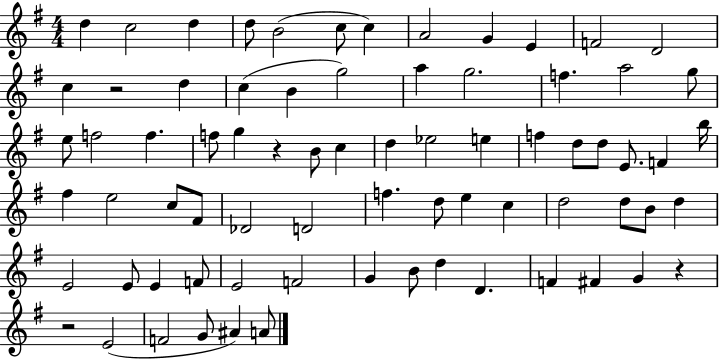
D5/q C5/h D5/q D5/e B4/h C5/e C5/q A4/h G4/q E4/q F4/h D4/h C5/q R/h D5/q C5/q B4/q G5/h A5/q G5/h. F5/q. A5/h G5/e E5/e F5/h F5/q. F5/e G5/q R/q B4/e C5/q D5/q Eb5/h E5/q F5/q D5/e D5/e E4/e. F4/q B5/s F#5/q E5/h C5/e F#4/e Db4/h D4/h F5/q. D5/e E5/q C5/q D5/h D5/e B4/e D5/q E4/h E4/e E4/q F4/e E4/h F4/h G4/q B4/e D5/q D4/q. F4/q F#4/q G4/q R/q R/h E4/h F4/h G4/e A#4/q A4/e